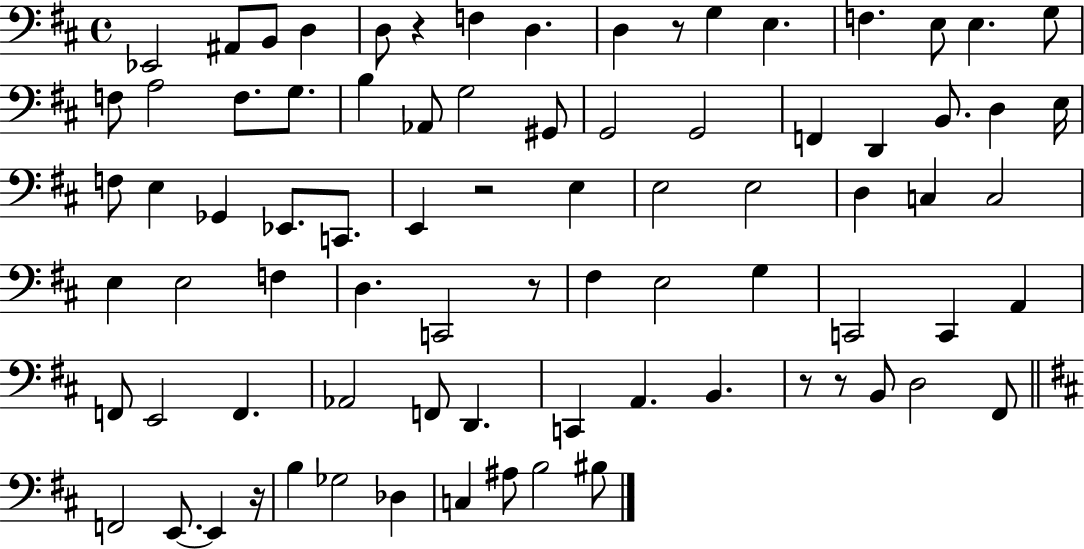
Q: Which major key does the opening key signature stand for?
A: D major